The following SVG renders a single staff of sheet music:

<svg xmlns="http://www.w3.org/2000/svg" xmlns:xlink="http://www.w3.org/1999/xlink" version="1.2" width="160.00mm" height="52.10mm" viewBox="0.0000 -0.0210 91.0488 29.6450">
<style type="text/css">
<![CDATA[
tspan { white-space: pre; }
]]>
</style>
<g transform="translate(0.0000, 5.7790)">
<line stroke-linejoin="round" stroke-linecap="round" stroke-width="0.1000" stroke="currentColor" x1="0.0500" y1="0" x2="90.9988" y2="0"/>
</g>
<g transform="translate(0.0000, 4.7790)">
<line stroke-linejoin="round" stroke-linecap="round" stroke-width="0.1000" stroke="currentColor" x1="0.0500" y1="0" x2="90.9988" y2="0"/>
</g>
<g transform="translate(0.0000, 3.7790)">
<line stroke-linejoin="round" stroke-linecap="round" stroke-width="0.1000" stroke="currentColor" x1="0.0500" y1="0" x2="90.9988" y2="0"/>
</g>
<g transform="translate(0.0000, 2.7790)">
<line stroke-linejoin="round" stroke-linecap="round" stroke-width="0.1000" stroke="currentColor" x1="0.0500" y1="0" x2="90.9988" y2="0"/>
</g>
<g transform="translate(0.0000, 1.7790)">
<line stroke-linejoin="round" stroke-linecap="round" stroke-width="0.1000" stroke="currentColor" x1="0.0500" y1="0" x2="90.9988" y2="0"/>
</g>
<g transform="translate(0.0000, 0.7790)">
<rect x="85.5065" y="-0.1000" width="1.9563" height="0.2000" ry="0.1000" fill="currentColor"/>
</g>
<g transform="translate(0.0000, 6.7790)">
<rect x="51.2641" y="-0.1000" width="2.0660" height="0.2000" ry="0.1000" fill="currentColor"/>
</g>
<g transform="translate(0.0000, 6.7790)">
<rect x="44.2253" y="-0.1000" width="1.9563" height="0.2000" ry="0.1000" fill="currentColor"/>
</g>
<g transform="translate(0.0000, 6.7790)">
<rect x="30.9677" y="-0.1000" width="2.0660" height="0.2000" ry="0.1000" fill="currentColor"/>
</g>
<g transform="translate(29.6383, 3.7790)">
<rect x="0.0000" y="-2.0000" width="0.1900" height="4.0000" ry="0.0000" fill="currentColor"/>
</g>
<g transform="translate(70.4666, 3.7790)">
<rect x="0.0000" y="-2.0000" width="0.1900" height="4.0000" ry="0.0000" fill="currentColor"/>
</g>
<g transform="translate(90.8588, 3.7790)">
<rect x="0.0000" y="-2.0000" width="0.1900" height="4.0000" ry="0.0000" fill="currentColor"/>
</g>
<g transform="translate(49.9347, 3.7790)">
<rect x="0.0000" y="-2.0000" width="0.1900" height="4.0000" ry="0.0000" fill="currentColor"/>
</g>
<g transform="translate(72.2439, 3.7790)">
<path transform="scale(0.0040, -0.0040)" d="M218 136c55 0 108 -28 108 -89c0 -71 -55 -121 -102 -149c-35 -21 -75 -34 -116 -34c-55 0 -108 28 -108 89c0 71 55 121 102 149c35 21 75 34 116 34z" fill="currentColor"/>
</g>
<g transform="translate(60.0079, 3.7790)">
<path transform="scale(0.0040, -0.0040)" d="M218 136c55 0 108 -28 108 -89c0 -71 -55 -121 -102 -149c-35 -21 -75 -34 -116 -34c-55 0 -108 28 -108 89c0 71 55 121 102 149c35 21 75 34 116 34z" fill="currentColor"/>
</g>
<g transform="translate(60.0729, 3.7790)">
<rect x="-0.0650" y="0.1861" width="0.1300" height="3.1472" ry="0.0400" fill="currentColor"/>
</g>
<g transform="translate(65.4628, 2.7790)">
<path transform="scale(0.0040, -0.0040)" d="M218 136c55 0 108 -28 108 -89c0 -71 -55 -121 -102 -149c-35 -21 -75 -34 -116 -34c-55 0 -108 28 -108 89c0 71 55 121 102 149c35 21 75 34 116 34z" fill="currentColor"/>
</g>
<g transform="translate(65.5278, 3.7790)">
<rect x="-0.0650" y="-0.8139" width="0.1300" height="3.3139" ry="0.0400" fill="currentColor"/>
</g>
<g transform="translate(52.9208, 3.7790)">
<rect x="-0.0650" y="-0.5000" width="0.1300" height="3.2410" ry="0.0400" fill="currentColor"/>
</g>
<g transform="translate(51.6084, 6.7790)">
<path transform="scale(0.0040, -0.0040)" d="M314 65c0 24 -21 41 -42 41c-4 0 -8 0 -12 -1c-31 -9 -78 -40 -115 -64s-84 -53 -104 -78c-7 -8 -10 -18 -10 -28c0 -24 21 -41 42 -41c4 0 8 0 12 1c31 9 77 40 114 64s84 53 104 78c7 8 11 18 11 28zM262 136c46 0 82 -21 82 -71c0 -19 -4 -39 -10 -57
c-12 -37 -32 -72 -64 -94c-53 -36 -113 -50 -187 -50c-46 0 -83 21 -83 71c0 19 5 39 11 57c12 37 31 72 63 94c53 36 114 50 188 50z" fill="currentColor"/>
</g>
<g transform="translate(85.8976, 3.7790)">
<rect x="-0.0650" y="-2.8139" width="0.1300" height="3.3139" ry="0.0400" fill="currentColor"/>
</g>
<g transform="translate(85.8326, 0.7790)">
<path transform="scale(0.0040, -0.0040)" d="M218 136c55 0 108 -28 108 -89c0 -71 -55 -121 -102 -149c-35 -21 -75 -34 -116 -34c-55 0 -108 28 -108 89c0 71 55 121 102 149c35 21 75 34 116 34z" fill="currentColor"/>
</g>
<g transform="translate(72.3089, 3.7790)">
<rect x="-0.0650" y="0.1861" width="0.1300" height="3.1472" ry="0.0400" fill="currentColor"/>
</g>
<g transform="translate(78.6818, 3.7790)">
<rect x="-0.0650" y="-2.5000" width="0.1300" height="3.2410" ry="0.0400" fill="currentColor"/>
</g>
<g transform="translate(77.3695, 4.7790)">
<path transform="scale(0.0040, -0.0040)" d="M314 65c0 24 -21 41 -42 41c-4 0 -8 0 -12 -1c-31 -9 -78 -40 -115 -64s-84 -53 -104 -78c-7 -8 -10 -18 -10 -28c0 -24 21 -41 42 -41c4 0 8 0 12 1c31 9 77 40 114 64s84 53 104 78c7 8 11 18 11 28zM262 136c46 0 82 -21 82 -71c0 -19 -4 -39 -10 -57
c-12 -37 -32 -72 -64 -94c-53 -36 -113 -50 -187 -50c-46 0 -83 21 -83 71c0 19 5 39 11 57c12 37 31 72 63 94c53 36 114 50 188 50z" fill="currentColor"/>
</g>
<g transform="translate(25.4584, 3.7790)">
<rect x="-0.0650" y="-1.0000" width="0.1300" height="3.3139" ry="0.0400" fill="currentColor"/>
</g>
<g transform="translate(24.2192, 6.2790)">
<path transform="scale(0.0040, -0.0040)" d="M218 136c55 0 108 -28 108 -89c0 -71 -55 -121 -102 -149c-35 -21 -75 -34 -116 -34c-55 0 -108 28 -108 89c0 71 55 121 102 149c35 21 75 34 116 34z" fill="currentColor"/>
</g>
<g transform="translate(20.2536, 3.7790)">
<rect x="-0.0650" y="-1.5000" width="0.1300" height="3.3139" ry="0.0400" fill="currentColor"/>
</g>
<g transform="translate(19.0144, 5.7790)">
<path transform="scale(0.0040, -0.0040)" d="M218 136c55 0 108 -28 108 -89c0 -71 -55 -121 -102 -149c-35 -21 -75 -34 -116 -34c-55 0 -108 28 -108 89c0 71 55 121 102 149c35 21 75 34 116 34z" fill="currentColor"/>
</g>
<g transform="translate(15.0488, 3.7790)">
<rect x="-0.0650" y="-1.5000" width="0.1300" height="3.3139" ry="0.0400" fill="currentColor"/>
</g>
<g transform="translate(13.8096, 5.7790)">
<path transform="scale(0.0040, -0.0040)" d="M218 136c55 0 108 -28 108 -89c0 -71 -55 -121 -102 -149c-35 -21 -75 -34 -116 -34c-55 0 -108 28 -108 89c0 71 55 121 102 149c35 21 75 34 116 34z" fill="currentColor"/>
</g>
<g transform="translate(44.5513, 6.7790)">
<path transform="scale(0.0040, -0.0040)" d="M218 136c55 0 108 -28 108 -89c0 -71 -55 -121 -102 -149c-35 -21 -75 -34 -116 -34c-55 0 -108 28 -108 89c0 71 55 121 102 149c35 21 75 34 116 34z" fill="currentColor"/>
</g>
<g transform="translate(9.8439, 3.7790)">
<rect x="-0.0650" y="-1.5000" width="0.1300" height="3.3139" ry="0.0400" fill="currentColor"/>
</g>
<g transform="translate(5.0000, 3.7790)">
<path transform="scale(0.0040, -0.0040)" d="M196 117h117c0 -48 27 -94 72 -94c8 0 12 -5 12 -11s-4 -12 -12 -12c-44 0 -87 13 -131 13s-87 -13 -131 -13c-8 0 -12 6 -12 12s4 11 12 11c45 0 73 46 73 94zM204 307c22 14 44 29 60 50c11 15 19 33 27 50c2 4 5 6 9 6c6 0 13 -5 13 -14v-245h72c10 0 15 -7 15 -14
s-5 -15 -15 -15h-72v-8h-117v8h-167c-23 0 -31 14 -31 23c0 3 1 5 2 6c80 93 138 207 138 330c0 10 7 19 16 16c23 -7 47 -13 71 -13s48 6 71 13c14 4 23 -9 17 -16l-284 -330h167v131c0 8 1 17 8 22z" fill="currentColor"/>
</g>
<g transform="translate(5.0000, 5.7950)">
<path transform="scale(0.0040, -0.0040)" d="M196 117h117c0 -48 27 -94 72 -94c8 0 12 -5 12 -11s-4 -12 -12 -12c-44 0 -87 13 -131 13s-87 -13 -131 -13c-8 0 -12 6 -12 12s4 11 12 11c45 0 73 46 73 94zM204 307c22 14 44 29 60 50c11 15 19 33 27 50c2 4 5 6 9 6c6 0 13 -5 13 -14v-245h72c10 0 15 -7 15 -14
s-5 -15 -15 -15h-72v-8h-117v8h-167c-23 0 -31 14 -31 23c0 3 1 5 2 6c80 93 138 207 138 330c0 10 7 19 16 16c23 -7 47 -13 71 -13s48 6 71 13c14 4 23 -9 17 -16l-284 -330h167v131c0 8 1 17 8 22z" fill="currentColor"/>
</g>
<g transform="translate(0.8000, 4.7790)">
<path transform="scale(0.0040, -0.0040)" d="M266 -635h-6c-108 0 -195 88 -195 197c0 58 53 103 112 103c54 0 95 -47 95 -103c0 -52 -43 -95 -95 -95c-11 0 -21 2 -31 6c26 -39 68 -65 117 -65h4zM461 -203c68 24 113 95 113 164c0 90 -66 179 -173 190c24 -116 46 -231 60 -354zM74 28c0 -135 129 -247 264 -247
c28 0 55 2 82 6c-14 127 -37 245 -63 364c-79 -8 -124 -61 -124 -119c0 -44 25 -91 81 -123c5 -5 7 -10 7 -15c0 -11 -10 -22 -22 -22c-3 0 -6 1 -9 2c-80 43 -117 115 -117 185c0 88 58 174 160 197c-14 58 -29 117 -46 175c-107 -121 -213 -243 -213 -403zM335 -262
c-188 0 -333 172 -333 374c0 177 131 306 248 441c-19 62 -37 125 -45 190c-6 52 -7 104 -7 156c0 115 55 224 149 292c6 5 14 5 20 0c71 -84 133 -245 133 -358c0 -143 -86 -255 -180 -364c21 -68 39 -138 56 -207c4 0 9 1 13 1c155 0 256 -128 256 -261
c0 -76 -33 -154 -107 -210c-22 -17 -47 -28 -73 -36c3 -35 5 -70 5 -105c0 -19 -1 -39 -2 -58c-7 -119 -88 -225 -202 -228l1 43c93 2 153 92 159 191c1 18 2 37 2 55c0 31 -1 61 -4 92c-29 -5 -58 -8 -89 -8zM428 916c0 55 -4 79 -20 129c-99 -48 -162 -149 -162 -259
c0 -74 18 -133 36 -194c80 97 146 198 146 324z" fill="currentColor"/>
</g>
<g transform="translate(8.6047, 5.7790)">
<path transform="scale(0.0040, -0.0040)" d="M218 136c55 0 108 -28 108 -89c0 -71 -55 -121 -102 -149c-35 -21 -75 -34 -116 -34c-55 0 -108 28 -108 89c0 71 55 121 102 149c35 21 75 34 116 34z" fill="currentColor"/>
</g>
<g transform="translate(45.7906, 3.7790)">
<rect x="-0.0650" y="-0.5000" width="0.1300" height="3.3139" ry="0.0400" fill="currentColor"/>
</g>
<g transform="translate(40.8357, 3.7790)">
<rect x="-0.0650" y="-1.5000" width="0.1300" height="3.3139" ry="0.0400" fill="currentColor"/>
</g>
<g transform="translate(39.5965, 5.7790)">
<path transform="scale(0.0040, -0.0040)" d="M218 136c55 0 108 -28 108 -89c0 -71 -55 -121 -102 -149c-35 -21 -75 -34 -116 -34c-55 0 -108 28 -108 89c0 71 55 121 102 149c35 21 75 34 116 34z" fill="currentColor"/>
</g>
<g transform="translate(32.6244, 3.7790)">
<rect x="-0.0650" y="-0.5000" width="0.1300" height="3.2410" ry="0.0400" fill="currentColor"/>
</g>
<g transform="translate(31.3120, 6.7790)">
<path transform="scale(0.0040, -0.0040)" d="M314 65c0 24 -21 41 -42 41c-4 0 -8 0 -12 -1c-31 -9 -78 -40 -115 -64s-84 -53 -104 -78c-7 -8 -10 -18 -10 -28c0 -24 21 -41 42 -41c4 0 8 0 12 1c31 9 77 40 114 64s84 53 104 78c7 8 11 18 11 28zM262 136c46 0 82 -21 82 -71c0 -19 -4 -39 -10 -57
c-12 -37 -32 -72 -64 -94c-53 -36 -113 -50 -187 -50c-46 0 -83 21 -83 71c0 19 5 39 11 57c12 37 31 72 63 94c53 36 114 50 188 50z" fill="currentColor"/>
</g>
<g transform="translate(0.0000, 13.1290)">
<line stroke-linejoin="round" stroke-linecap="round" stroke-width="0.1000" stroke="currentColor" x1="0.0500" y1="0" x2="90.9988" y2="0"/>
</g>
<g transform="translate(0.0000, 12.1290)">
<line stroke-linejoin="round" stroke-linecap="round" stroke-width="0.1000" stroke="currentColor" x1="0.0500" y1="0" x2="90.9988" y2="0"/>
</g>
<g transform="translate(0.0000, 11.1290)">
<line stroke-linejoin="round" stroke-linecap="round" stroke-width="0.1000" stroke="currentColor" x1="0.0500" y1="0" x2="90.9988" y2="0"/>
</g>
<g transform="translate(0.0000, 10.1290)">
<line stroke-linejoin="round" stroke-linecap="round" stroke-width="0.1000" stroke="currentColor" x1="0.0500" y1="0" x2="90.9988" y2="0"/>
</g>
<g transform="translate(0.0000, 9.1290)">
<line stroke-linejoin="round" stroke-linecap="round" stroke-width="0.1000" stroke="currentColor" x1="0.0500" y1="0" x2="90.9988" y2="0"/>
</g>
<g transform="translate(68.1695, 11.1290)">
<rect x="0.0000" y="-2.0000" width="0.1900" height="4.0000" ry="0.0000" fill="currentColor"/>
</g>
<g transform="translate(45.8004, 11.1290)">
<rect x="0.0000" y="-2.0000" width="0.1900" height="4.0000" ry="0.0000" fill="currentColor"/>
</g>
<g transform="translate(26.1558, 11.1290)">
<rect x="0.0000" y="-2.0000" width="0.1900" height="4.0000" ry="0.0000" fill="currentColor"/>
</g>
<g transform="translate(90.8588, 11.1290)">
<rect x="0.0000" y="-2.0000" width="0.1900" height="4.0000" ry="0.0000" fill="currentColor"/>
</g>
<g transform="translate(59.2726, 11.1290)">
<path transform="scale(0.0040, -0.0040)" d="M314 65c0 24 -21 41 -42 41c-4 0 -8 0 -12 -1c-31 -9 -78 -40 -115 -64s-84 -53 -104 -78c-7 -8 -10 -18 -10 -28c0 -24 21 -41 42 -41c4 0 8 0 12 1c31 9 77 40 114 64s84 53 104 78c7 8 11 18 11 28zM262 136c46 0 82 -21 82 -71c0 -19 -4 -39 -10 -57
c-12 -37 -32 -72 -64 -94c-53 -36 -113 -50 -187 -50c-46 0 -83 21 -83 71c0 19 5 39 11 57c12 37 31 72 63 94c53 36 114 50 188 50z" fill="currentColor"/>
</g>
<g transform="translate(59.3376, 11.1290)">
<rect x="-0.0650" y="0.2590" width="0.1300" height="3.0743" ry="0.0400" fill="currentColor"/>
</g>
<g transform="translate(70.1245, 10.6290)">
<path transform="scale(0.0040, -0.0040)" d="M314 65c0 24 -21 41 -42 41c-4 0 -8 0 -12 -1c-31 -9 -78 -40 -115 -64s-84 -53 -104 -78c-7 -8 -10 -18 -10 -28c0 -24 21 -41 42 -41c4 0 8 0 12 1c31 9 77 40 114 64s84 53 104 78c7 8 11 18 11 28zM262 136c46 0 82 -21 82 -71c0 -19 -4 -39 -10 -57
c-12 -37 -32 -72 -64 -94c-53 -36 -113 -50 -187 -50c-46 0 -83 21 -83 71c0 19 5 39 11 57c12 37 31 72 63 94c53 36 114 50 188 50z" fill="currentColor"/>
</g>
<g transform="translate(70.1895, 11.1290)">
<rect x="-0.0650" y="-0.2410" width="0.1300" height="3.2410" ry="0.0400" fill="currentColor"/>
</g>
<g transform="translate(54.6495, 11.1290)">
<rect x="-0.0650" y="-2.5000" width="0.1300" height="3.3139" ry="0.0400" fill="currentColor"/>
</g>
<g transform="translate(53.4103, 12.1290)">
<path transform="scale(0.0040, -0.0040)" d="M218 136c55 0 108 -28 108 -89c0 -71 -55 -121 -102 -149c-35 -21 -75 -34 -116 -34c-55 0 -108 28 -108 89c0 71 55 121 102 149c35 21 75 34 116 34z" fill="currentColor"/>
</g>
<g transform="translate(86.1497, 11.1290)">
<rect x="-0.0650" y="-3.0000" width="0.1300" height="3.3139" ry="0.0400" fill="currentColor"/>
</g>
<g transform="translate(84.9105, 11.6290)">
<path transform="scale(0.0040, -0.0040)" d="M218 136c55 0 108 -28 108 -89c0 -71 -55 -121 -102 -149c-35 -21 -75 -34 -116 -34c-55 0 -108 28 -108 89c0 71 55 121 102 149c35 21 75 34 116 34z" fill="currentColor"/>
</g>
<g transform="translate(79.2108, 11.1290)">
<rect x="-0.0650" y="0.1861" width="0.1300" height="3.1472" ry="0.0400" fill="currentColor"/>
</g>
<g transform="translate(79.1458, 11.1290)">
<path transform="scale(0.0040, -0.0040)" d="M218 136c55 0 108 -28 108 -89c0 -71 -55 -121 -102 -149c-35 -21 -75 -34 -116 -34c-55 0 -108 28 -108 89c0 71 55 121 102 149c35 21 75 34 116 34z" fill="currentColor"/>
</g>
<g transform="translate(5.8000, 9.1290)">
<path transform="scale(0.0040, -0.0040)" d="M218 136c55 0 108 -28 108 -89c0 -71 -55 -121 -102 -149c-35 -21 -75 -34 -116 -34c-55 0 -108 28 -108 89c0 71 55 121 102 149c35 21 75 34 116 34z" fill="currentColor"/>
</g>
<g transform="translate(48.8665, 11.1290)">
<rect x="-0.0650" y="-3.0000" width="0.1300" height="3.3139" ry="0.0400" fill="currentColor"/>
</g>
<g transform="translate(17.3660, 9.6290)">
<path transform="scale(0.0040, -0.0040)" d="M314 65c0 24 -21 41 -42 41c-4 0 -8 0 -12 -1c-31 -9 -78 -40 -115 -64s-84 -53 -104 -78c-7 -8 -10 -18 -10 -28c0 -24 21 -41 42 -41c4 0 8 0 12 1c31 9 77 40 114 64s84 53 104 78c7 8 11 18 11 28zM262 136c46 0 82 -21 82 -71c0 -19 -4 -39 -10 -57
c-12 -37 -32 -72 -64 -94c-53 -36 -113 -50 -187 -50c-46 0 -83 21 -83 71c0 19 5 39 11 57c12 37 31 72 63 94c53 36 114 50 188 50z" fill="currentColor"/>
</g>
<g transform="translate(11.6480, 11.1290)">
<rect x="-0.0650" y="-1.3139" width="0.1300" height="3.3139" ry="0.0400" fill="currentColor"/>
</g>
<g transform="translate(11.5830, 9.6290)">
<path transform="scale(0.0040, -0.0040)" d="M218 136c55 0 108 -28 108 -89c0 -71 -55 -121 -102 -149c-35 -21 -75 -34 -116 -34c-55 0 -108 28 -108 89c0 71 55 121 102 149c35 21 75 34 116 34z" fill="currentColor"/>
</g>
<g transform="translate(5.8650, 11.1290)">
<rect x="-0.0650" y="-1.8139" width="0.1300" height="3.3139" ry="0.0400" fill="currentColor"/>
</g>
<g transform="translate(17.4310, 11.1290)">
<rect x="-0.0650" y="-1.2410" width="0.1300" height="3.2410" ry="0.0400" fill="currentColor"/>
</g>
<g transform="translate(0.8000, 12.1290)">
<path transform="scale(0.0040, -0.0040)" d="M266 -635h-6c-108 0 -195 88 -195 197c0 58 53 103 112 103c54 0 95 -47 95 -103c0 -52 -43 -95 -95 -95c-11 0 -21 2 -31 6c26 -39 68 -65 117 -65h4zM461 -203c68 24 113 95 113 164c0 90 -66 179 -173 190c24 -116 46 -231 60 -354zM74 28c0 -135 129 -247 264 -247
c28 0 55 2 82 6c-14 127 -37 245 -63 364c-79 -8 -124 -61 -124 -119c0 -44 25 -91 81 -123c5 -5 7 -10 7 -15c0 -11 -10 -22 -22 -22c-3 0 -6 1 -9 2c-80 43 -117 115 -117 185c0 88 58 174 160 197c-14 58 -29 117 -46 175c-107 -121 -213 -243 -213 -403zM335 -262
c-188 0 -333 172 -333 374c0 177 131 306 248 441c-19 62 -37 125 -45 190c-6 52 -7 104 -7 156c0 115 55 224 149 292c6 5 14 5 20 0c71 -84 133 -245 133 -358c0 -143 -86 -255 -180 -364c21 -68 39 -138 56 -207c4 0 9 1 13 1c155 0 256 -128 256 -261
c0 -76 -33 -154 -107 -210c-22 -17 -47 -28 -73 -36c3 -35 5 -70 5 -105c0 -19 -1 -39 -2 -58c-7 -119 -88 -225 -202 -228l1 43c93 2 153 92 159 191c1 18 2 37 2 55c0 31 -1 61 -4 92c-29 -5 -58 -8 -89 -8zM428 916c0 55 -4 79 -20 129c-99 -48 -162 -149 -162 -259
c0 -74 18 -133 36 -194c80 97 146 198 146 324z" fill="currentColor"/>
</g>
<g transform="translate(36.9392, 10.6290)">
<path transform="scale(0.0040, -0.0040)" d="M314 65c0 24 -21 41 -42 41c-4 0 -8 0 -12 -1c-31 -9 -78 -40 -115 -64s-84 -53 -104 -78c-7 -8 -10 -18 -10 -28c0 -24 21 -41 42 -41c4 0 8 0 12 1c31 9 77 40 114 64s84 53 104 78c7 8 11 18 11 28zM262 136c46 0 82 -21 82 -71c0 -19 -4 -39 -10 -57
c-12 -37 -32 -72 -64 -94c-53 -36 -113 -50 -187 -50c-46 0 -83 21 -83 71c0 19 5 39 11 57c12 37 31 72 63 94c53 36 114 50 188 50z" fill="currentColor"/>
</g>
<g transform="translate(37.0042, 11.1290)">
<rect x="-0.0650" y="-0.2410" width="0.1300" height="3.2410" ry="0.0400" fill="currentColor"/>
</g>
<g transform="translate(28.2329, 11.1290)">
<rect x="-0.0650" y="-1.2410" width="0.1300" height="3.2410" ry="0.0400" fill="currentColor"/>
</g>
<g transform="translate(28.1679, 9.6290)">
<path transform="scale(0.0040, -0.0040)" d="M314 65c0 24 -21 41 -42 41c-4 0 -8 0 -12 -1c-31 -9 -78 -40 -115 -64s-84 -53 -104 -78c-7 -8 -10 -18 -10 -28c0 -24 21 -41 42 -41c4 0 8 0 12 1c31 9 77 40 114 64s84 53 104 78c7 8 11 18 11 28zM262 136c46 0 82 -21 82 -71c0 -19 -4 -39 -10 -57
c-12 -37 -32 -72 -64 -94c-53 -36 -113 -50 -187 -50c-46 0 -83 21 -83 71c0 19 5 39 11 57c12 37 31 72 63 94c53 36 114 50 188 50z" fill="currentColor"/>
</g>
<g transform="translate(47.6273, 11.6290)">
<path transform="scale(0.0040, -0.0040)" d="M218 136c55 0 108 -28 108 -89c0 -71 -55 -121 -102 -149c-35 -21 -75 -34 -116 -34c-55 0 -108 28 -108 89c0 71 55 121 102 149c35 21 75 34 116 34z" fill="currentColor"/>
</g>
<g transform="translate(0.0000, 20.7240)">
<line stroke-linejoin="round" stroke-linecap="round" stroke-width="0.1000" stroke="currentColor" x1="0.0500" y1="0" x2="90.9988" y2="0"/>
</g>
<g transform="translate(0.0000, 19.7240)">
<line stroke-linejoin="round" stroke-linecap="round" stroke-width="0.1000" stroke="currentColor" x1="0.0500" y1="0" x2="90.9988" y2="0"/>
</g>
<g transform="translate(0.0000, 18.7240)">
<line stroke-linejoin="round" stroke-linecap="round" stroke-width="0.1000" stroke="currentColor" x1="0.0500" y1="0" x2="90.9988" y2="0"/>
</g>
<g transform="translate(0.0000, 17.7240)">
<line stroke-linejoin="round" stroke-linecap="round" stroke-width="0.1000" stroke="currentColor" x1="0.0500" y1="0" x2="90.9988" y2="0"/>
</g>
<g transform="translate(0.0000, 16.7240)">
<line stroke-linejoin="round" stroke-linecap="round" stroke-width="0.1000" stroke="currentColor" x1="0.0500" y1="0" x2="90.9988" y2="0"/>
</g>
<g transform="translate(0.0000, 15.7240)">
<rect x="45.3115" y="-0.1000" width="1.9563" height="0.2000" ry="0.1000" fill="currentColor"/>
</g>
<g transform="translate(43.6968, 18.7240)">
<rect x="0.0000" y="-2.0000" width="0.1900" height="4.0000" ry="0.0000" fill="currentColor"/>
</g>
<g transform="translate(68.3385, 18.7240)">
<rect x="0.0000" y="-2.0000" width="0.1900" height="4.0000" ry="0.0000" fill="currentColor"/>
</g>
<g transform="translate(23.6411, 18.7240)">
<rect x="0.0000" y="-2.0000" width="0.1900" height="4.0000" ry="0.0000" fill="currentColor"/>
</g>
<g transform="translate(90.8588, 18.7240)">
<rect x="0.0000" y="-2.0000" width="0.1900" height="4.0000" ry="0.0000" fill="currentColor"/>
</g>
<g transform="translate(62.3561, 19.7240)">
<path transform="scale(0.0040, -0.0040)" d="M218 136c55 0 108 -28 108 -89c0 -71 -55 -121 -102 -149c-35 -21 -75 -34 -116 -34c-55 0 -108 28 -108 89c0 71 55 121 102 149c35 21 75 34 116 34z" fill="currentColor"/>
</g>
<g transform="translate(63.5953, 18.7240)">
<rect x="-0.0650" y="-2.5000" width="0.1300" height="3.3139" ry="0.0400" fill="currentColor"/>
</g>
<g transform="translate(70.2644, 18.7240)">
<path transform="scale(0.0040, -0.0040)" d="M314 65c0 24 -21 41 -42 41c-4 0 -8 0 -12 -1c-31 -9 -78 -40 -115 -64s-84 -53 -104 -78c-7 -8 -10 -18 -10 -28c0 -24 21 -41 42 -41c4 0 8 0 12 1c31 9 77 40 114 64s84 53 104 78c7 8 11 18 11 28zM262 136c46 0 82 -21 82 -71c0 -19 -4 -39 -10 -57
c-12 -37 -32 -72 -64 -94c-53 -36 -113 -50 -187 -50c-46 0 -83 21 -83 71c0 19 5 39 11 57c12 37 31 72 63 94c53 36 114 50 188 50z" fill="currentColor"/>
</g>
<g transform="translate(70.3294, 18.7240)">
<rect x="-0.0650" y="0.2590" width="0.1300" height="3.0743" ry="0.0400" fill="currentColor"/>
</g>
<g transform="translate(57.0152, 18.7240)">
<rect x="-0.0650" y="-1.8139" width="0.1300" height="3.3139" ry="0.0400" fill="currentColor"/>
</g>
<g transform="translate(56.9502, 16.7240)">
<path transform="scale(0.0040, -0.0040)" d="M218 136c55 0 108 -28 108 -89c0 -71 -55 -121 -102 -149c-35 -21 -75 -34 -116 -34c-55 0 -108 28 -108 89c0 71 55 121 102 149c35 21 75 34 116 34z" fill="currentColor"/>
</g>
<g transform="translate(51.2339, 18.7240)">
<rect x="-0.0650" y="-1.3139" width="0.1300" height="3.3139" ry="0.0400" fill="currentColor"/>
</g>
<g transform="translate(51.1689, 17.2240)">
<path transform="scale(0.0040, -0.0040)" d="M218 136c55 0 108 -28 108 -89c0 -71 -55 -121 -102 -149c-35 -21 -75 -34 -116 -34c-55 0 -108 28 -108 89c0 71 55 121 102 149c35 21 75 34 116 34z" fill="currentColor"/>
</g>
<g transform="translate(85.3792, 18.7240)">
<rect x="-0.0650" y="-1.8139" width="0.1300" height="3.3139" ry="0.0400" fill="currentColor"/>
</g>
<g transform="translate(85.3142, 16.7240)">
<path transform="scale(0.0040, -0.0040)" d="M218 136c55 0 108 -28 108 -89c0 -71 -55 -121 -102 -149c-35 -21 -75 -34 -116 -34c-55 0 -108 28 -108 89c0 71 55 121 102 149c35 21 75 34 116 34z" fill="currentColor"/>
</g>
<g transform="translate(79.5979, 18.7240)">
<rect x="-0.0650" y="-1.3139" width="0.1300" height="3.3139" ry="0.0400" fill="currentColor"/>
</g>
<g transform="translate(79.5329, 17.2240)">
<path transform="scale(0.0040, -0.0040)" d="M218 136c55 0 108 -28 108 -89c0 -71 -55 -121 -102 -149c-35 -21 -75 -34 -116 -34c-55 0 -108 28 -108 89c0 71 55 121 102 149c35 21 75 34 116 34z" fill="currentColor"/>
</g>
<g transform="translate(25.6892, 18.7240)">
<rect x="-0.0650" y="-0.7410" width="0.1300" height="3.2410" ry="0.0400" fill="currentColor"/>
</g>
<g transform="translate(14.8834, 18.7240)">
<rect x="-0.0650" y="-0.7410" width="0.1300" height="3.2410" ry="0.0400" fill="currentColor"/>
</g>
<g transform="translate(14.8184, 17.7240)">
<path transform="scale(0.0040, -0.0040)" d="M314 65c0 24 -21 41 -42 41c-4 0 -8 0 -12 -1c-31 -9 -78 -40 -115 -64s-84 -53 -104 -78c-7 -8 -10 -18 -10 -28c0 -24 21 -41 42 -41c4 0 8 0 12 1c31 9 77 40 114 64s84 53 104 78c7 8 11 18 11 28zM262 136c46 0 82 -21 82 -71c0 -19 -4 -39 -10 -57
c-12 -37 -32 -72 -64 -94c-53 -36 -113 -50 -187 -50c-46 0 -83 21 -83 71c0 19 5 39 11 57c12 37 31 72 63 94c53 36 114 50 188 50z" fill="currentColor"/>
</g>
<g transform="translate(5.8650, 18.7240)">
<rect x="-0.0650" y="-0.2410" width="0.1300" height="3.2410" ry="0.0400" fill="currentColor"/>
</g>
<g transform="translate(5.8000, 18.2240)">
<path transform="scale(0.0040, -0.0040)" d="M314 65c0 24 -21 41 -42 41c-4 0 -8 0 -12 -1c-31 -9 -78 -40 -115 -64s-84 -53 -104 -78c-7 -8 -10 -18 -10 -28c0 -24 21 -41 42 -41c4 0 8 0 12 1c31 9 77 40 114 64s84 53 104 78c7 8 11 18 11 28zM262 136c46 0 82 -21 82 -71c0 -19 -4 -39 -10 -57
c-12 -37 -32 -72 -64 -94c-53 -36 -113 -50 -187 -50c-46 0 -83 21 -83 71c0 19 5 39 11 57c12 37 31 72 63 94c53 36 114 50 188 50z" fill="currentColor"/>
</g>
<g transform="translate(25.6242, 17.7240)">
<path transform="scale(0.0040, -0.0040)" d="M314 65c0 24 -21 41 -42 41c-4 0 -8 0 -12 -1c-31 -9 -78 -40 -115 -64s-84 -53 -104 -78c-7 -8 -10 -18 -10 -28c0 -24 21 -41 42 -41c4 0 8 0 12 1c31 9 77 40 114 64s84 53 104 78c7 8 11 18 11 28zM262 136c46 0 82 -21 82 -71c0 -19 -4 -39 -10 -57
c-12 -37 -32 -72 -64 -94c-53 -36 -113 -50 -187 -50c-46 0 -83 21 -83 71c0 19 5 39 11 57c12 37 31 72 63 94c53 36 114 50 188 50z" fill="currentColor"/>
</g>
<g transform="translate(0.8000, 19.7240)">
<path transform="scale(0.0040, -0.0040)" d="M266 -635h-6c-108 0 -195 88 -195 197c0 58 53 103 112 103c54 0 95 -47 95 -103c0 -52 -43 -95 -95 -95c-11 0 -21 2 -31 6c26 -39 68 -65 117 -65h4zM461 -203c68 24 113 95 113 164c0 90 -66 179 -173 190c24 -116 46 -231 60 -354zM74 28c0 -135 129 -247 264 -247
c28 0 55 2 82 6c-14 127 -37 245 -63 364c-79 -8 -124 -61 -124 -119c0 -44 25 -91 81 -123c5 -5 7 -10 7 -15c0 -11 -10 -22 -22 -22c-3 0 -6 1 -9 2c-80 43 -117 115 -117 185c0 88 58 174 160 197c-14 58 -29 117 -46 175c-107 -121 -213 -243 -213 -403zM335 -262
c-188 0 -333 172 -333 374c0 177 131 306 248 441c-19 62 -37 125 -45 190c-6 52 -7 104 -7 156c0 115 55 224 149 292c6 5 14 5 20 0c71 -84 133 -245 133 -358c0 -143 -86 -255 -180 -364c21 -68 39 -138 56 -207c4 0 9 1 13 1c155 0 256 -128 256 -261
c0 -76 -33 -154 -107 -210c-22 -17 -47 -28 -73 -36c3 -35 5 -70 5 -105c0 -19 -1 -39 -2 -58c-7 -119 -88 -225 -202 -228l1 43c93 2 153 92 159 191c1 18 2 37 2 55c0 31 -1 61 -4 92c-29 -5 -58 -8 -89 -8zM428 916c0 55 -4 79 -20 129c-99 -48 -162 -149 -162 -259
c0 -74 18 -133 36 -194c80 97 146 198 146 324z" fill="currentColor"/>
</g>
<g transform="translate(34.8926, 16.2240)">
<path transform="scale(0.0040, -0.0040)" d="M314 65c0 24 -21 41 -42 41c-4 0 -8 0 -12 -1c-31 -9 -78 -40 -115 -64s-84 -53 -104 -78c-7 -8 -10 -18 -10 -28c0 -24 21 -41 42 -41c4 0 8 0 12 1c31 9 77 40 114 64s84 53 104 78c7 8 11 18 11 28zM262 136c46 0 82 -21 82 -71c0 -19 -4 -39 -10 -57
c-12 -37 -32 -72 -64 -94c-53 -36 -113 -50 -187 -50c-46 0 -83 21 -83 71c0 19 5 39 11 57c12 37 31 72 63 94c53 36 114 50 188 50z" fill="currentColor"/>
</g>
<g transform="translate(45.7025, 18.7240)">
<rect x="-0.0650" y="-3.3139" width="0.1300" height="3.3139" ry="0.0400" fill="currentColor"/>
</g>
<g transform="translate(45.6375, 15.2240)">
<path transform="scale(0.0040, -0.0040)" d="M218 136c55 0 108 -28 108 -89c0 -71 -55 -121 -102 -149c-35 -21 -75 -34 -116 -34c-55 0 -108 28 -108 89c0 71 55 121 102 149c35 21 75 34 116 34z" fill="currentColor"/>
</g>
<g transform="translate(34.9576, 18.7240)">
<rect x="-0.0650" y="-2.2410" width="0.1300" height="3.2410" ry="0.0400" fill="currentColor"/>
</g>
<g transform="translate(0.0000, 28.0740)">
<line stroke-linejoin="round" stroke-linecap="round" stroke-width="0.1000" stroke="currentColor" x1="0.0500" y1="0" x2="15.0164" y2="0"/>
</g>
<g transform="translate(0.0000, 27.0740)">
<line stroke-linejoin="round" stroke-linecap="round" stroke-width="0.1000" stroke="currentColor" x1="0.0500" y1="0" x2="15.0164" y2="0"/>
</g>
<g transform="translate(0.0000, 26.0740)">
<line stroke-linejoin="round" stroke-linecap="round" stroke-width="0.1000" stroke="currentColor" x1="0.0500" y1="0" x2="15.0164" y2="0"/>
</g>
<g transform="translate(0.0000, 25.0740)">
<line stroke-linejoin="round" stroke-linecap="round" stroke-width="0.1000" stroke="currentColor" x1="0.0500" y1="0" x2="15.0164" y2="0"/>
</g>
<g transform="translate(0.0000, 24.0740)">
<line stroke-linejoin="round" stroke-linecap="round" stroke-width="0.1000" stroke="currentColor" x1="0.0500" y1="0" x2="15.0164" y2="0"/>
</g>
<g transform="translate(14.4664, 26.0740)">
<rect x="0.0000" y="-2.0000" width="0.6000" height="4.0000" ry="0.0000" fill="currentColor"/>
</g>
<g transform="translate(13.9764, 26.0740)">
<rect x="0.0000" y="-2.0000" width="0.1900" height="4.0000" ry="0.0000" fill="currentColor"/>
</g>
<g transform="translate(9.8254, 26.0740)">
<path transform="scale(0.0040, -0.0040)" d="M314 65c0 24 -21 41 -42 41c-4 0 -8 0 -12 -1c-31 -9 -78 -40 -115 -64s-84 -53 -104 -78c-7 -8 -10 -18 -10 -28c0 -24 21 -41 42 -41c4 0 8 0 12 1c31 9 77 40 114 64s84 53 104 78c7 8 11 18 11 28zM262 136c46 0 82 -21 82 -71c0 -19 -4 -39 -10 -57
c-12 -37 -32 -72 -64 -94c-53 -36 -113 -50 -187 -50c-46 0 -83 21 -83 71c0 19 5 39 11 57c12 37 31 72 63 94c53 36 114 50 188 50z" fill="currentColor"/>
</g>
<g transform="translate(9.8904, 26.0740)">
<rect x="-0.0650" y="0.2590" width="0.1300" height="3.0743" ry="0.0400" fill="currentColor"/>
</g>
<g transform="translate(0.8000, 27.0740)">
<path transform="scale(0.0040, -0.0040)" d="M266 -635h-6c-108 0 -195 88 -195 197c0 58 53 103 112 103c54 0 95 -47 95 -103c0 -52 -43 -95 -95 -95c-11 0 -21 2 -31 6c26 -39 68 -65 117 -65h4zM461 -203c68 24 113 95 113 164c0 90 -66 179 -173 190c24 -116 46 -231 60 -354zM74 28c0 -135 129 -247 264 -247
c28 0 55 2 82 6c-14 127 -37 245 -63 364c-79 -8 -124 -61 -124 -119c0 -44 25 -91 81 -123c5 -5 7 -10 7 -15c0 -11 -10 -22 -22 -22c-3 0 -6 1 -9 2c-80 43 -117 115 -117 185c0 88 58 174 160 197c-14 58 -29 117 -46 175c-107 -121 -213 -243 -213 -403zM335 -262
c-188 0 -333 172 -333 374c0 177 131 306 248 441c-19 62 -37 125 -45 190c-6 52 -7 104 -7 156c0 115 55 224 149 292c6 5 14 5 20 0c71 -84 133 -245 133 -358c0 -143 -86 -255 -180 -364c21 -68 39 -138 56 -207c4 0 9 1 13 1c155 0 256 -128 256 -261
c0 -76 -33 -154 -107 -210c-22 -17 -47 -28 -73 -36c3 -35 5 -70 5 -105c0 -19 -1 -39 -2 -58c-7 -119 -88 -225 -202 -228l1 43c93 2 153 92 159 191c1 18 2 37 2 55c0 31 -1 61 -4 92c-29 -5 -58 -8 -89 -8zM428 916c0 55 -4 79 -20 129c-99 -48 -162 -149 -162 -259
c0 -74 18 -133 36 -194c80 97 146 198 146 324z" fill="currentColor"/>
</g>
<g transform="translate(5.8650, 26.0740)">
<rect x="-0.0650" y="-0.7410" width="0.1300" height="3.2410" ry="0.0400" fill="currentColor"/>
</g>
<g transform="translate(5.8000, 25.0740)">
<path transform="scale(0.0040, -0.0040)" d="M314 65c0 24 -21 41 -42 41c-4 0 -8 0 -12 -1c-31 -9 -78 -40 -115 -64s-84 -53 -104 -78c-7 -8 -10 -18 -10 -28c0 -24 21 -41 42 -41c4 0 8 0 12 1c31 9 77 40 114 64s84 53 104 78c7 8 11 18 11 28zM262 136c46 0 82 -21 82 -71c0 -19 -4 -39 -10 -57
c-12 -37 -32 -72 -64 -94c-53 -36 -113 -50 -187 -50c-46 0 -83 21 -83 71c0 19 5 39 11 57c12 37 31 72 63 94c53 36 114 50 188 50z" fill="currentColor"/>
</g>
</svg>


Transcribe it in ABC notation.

X:1
T:
M:4/4
L:1/8
K:C
E2 E2 E2 D2 | C4 E2 C2 | C4 B2 d2 | B2 G4 a2 |
f2 e2 e4 | e4 c4 | A2 G2 B4 | c4 B2 A2 |
c4 d4 | d4 g4 | b2 e2 f2 G2 | B4 e2 f2 |
d4 B4 |]